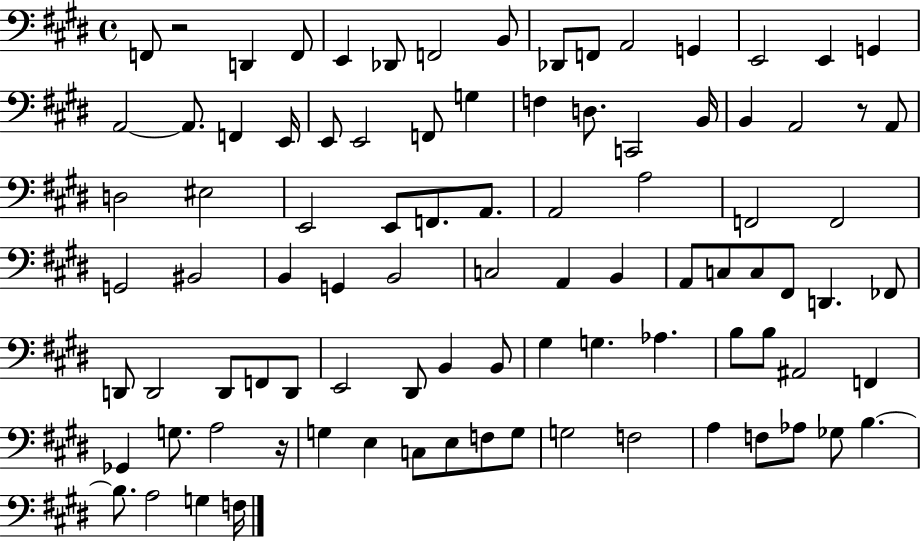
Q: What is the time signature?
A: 4/4